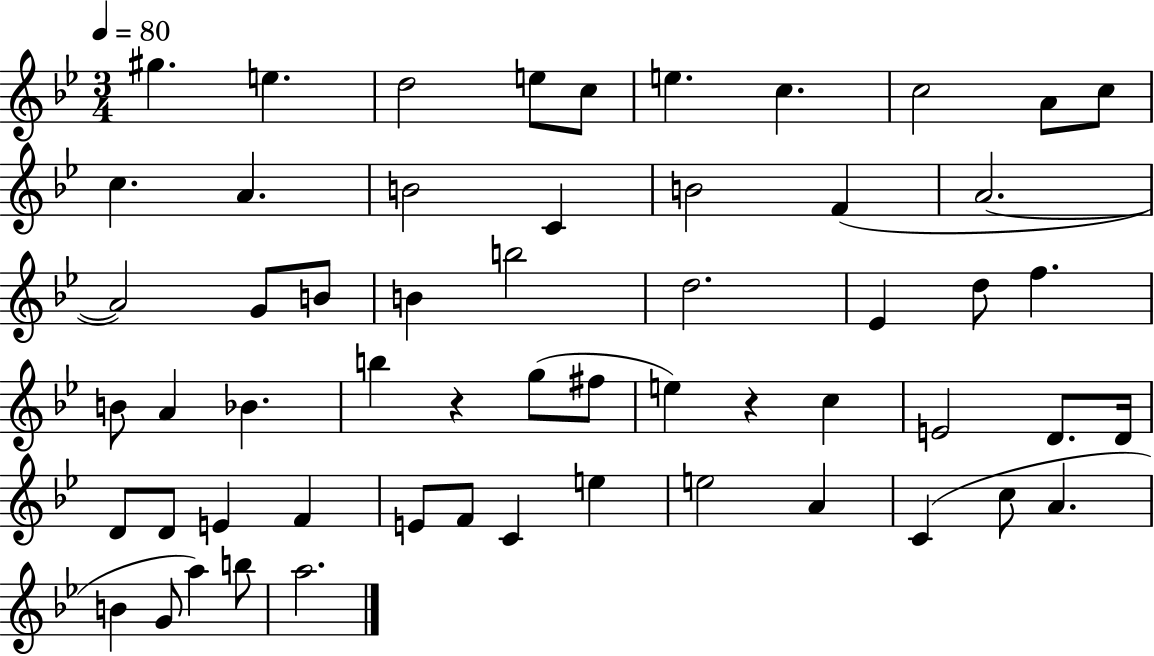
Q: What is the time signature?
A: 3/4